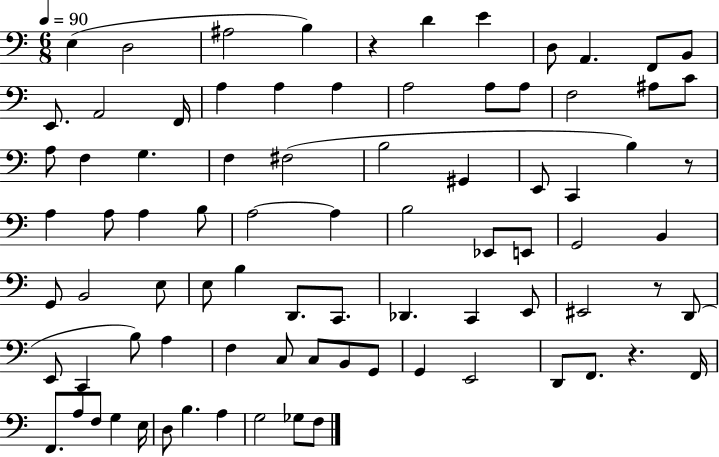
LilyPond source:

{
  \clef bass
  \numericTimeSignature
  \time 6/8
  \key c \major
  \tempo 4 = 90
  e4( d2 | ais2 b4) | r4 d'4 e'4 | d8 a,4. f,8 b,8 | \break e,8. a,2 f,16 | a4 a4 a4 | a2 a8 a8 | f2 ais8 c'8 | \break a8 f4 g4. | f4 fis2( | b2 gis,4 | e,8 c,4 b4) r8 | \break a4 a8 a4 b8 | a2~ a4 | b2 ees,8 e,8 | g,2 b,4 | \break g,8 b,2 e8 | e8 b4 d,8. c,8. | des,4. c,4 e,8 | eis,2 r8 d,8( | \break e,8 c,4 b8) a4 | f4 c8 c8 b,8 g,8 | g,4 e,2 | d,8 f,8. r4. f,16 | \break f,8. a8 f8 g4 e16 | d8 b4. a4 | g2 ges8 f8 | \bar "|."
}